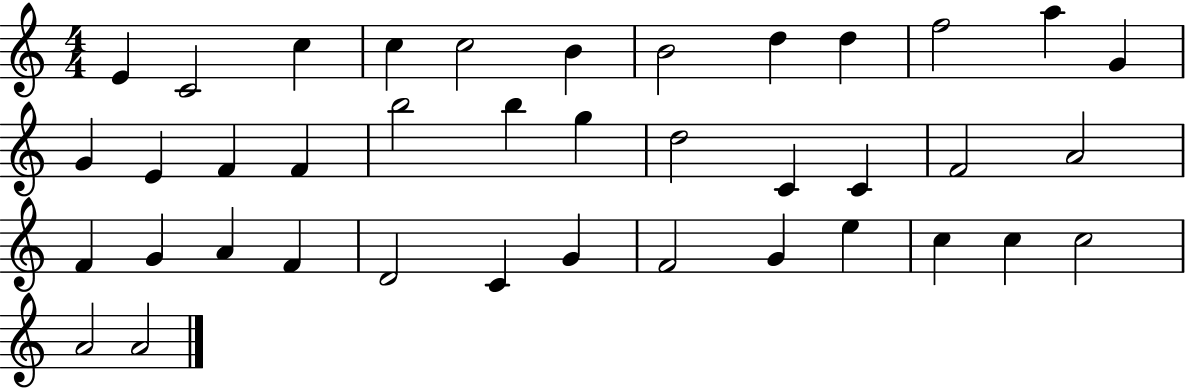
{
  \clef treble
  \numericTimeSignature
  \time 4/4
  \key c \major
  e'4 c'2 c''4 | c''4 c''2 b'4 | b'2 d''4 d''4 | f''2 a''4 g'4 | \break g'4 e'4 f'4 f'4 | b''2 b''4 g''4 | d''2 c'4 c'4 | f'2 a'2 | \break f'4 g'4 a'4 f'4 | d'2 c'4 g'4 | f'2 g'4 e''4 | c''4 c''4 c''2 | \break a'2 a'2 | \bar "|."
}